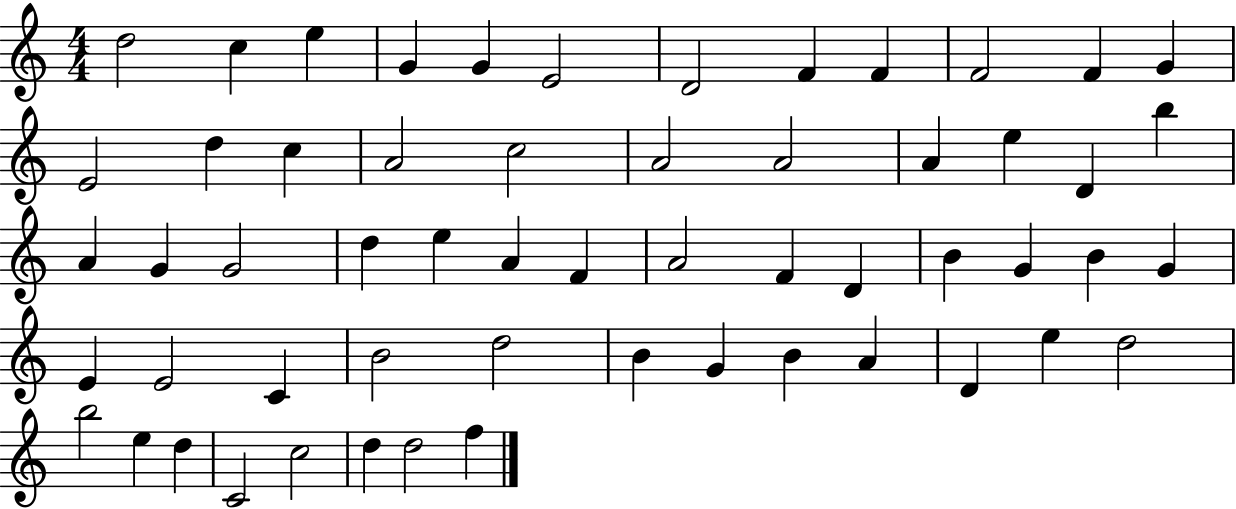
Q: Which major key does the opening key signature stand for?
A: C major